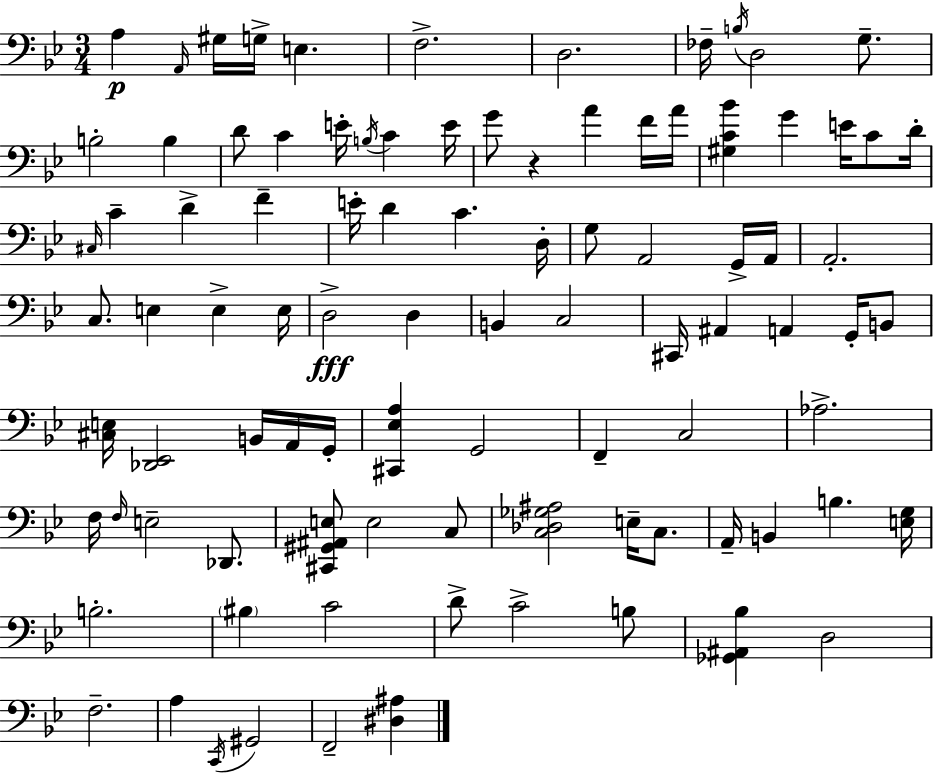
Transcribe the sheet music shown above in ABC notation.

X:1
T:
M:3/4
L:1/8
K:Bb clef=bass
!p!A,2 {A,,/2} ^G,/2 !accent!=G,/2 =E,3 | !accent!F,6 | D,6 | !tenuto!_F,/2 {/=B,/2} D,4 !tenuto!G,3/2 |
.=B,4 =B,2 | D C2 .=E/2 {/=B,/2} C2 =E/2 | G z2 A2 F/2 A/2 | [^G,CB]2 =G2 =E/2 C .D/2 |
{^C,/2} !tenuto!=C2 !accent!D2 !tenuto!F2 | .=E/2 D2 C3 .D,/2 | G, A,,4 !accent!G,,/2 A,,/2 | .A,,6 |
C,3/2 =E,2 !accent!=E,2 =E,/2 | !fff!!accent!D,4 D,2 | =B,,2 C,4 | ^C,,/2 ^A,,2 =A,,2 .G,,/2 =B,, |
[^C,=E,]/2 [_D,,_E,,]4 =B,,/2 A,,/2 .G,,/2 | [^C,,E,A,]2 G,,4 | !tenuto!F,,2 C,4 | !accent!_A,6 |
F,/2 {F,/2} !tenuto!=E,4 _D,,3/2 | [^C,,^G,,^A,,=E,] =E,4 =C, | [C,_D,_G,^A,]4 !tenuto!=E,/2 C,3/2 | !tenuto!A,,/2 =B,,2 =B,3 [=E,G,]/2 |
.=B,6 | ^B,2 C4 | !accent!D !accent!C4 =B, | [_G,,^A,,B,]2 D,4 |
!tenuto!F,6 | A,2 {/C,,/2} ^G,,4 | !tenuto!F,,4 [^D,^A,]2 |]